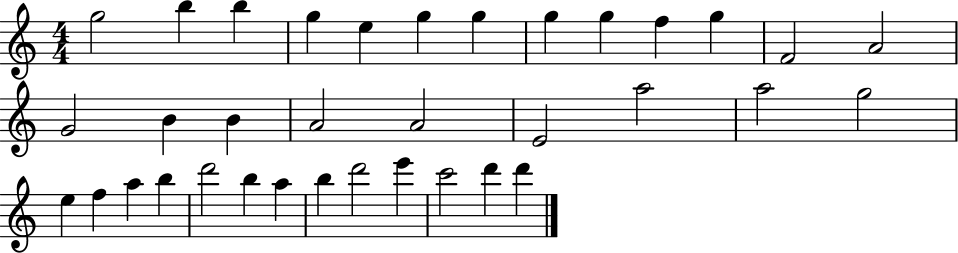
X:1
T:
M:4/4
L:1/8
K:C
g4 b2 b2 | g2 e2 g2 g2 | g2 g2 f2 g2 | F4 A4 |
G4 B2 B2 | A4 A4 | E4 a4 | a4 g4 |
e2 f2 a2 b2 | d'4 b2 a2 | b2 d'4 e'2 | c'4 d'2 d'2 |]